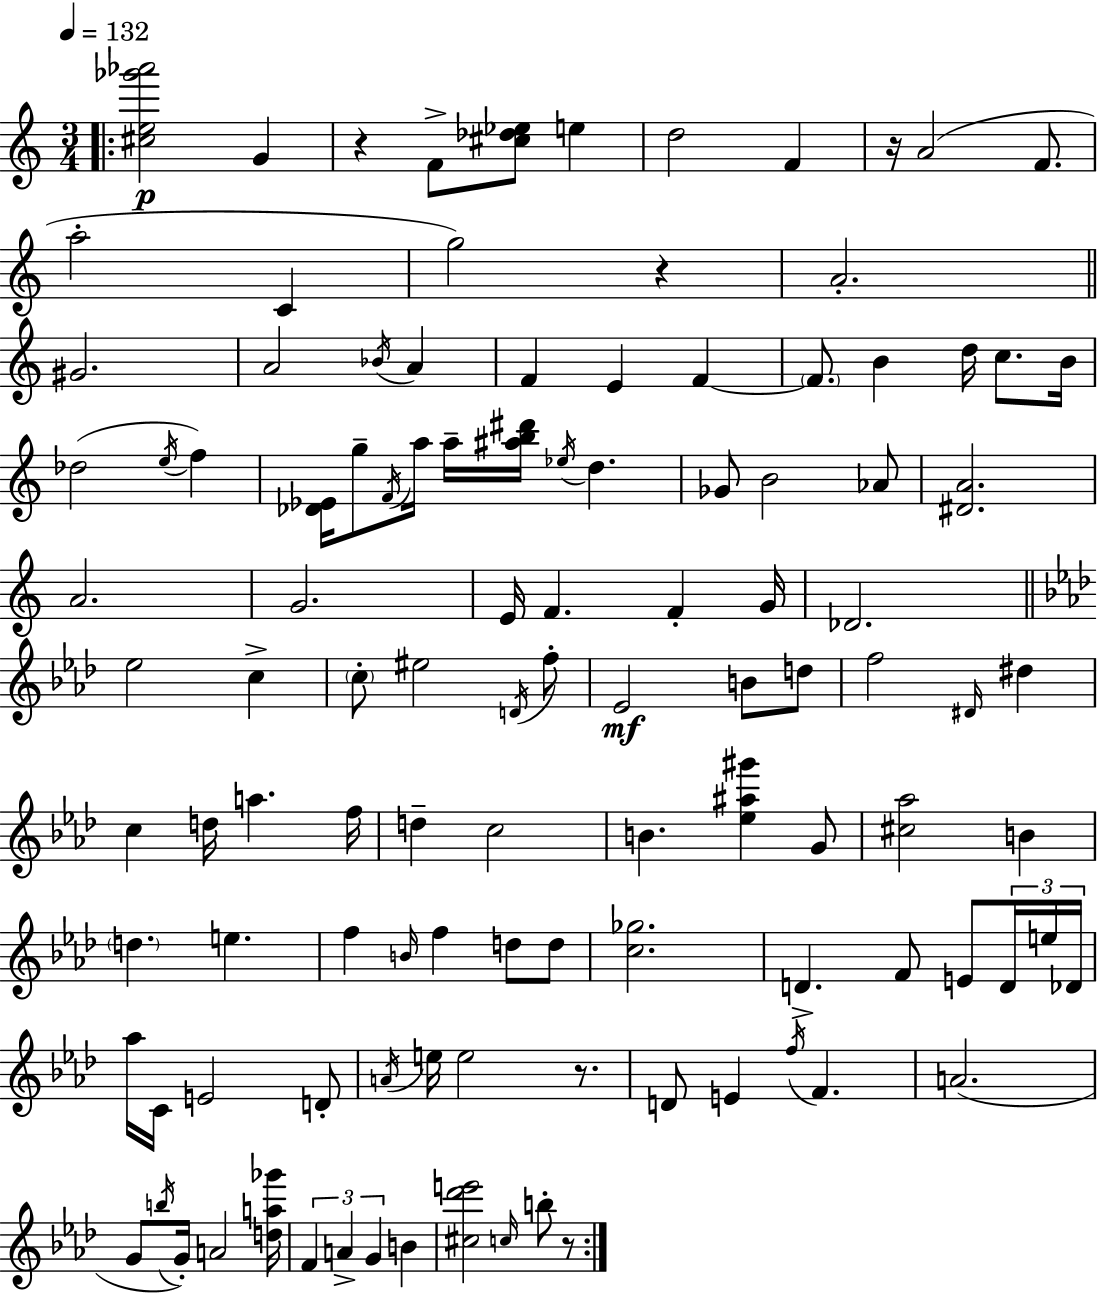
{
  \clef treble
  \numericTimeSignature
  \time 3/4
  \key a \minor
  \tempo 4 = 132
  \repeat volta 2 { \bar ".|:" <cis'' e'' ges''' aes'''>2\p g'4 | r4 f'8-> <cis'' des'' ees''>8 e''4 | d''2 f'4 | r16 a'2( f'8. | \break a''2-. c'4 | g''2) r4 | a'2.-. | \bar "||" \break \key a \minor gis'2. | a'2 \acciaccatura { bes'16 } a'4 | f'4 e'4 f'4~ | \parenthesize f'8. b'4 d''16 c''8. b'16 | \break des''2( \acciaccatura { e''16 } f''4) | <des' ees'>16 g''8-- \acciaccatura { f'16 } a''16 a''16-- <ais'' b'' dis'''>16 \acciaccatura { ees''16 } d''4. | ges'8 b'2 aes'8 | <dis' a'>2. | \break a'2. | g'2. | e'16 f'4. f'4-. g'16 | des'2. | \break \bar "||" \break \key aes \major ees''2 c''4-> | \parenthesize c''8-. eis''2 \acciaccatura { d'16 } f''8-. | ees'2\mf b'8 d''8 | f''2 \grace { dis'16 } dis''4 | \break c''4 d''16 a''4. f''16 | d''4-- c''2 | b'4. <ees'' ais'' gis'''>4 g'8 | <cis'' aes''>2 b'4 | \break \parenthesize d''4. e''4. | f''4 \grace { b'16 } f''4 d''8 d''8 | <c'' ges''>2. | d'4.-> f'8 e'8 \tuplet 3/2 { d'16 e''16 des'16 } | \break aes''16 c'16 e'2 d'8-. | \acciaccatura { a'16 } e''16 e''2 r8. | d'8 e'4 \acciaccatura { f''16 } f'4. | a'2.( | \break g'8 \acciaccatura { b''16 }) g'16-. a'2 <d'' a'' ges'''>16 | \tuplet 3/2 { f'4 a'4-> g'4 } b'4 | <cis'' des''' e'''>2 \grace { c''16 } b''8-. r8 | }
}